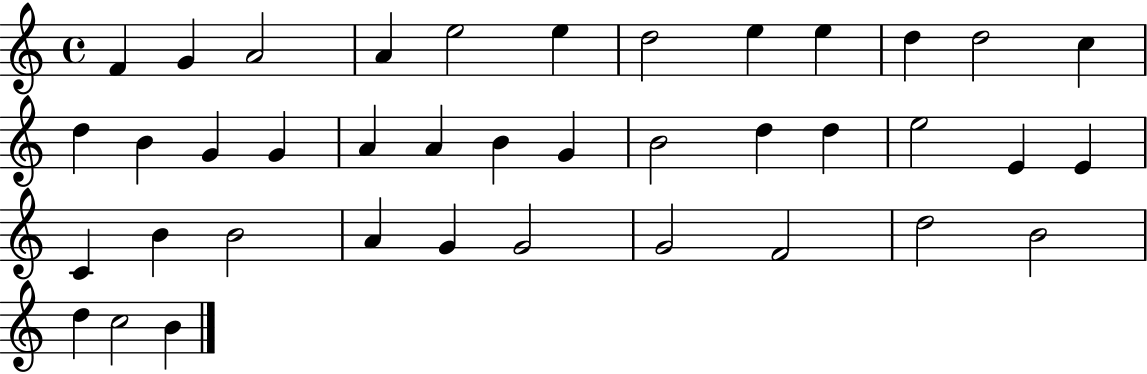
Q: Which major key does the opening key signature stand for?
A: C major